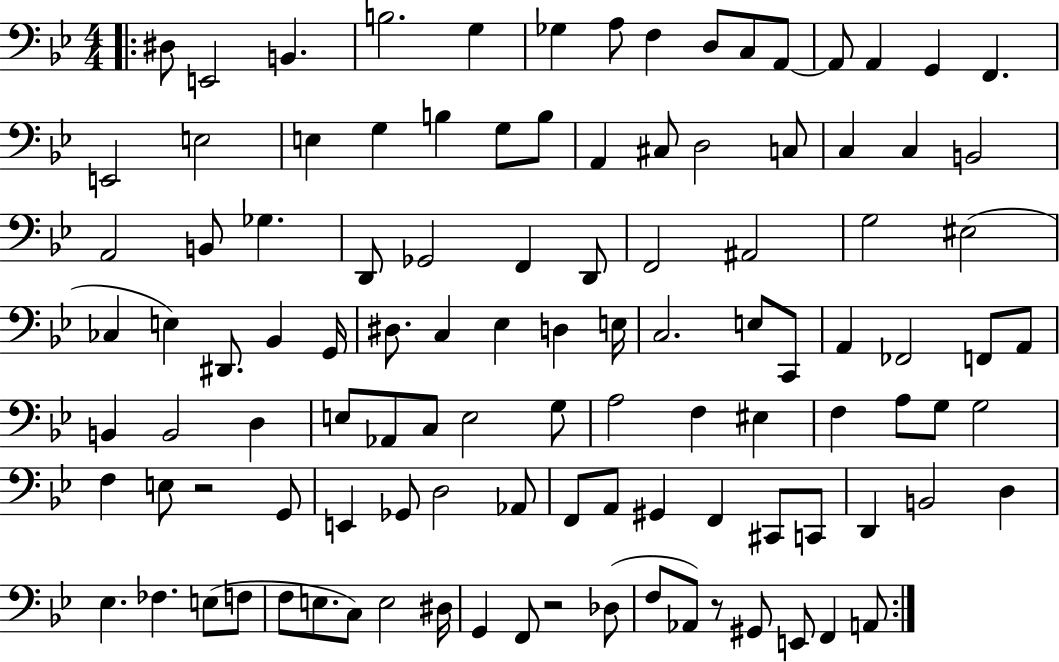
{
  \clef bass
  \numericTimeSignature
  \time 4/4
  \key bes \major
  \repeat volta 2 { \bar ".|:" dis8 e,2 b,4. | b2. g4 | ges4 a8 f4 d8 c8 a,8~ | a,8 a,4 g,4 f,4. | \break e,2 e2 | e4 g4 b4 g8 b8 | a,4 cis8 d2 c8 | c4 c4 b,2 | \break a,2 b,8 ges4. | d,8 ges,2 f,4 d,8 | f,2 ais,2 | g2 eis2( | \break ces4 e4) dis,8. bes,4 g,16 | dis8. c4 ees4 d4 e16 | c2. e8 c,8 | a,4 fes,2 f,8 a,8 | \break b,4 b,2 d4 | e8 aes,8 c8 e2 g8 | a2 f4 eis4 | f4 a8 g8 g2 | \break f4 e8 r2 g,8 | e,4 ges,8 d2 aes,8 | f,8 a,8 gis,4 f,4 cis,8 c,8 | d,4 b,2 d4 | \break ees4. fes4. e8( f8 | f8 e8. c8) e2 dis16 | g,4 f,8 r2 des8( | f8 aes,8) r8 gis,8 e,8 f,4 a,8 | \break }
}